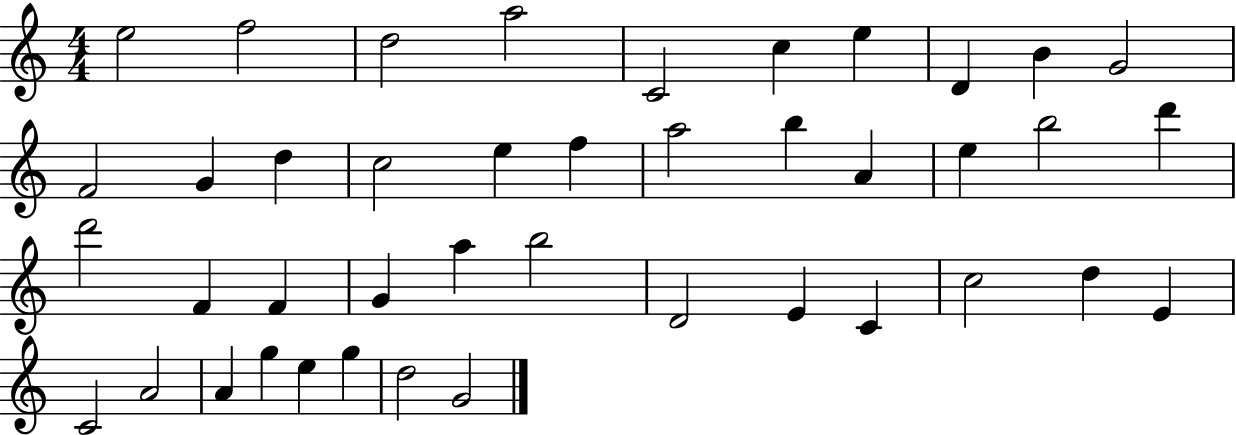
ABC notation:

X:1
T:
M:4/4
L:1/8
K:C
e4 f4 | d4 a4 | C4 c2 e2 | D2 B2 G4 |
F4 G2 d2 | c4 e2 f2 | a4 b2 A2 | e2 b4 d'2 |
d'4 F2 F2 | G2 a2 b4 | D4 E2 C2 | c4 d2 E2 |
C4 A4 | A2 g2 e2 g2 | d4 G4 |]